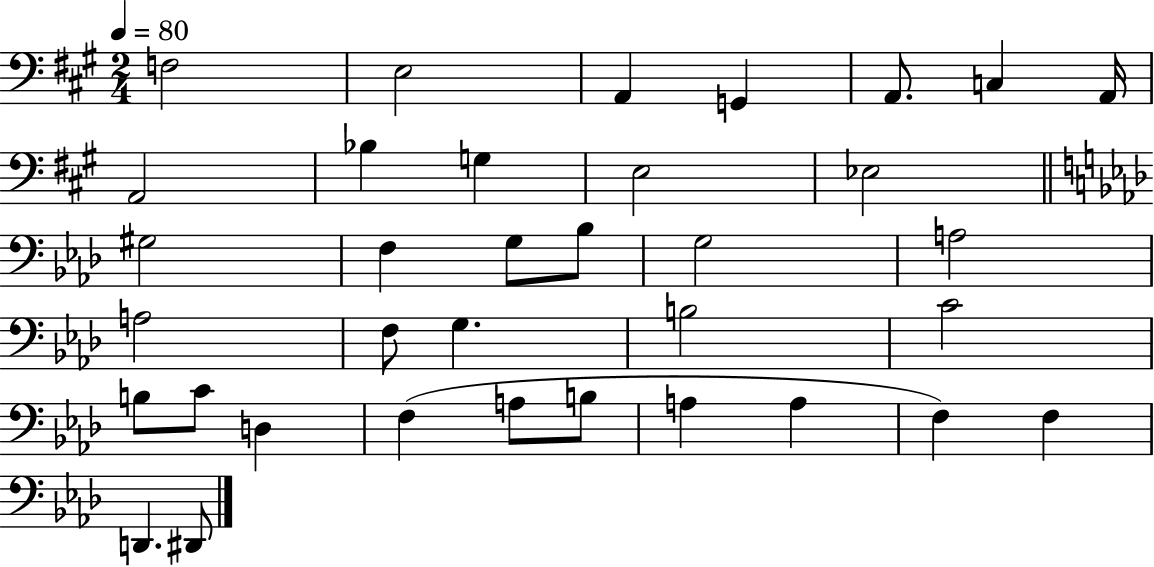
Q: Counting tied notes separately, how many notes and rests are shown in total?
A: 35